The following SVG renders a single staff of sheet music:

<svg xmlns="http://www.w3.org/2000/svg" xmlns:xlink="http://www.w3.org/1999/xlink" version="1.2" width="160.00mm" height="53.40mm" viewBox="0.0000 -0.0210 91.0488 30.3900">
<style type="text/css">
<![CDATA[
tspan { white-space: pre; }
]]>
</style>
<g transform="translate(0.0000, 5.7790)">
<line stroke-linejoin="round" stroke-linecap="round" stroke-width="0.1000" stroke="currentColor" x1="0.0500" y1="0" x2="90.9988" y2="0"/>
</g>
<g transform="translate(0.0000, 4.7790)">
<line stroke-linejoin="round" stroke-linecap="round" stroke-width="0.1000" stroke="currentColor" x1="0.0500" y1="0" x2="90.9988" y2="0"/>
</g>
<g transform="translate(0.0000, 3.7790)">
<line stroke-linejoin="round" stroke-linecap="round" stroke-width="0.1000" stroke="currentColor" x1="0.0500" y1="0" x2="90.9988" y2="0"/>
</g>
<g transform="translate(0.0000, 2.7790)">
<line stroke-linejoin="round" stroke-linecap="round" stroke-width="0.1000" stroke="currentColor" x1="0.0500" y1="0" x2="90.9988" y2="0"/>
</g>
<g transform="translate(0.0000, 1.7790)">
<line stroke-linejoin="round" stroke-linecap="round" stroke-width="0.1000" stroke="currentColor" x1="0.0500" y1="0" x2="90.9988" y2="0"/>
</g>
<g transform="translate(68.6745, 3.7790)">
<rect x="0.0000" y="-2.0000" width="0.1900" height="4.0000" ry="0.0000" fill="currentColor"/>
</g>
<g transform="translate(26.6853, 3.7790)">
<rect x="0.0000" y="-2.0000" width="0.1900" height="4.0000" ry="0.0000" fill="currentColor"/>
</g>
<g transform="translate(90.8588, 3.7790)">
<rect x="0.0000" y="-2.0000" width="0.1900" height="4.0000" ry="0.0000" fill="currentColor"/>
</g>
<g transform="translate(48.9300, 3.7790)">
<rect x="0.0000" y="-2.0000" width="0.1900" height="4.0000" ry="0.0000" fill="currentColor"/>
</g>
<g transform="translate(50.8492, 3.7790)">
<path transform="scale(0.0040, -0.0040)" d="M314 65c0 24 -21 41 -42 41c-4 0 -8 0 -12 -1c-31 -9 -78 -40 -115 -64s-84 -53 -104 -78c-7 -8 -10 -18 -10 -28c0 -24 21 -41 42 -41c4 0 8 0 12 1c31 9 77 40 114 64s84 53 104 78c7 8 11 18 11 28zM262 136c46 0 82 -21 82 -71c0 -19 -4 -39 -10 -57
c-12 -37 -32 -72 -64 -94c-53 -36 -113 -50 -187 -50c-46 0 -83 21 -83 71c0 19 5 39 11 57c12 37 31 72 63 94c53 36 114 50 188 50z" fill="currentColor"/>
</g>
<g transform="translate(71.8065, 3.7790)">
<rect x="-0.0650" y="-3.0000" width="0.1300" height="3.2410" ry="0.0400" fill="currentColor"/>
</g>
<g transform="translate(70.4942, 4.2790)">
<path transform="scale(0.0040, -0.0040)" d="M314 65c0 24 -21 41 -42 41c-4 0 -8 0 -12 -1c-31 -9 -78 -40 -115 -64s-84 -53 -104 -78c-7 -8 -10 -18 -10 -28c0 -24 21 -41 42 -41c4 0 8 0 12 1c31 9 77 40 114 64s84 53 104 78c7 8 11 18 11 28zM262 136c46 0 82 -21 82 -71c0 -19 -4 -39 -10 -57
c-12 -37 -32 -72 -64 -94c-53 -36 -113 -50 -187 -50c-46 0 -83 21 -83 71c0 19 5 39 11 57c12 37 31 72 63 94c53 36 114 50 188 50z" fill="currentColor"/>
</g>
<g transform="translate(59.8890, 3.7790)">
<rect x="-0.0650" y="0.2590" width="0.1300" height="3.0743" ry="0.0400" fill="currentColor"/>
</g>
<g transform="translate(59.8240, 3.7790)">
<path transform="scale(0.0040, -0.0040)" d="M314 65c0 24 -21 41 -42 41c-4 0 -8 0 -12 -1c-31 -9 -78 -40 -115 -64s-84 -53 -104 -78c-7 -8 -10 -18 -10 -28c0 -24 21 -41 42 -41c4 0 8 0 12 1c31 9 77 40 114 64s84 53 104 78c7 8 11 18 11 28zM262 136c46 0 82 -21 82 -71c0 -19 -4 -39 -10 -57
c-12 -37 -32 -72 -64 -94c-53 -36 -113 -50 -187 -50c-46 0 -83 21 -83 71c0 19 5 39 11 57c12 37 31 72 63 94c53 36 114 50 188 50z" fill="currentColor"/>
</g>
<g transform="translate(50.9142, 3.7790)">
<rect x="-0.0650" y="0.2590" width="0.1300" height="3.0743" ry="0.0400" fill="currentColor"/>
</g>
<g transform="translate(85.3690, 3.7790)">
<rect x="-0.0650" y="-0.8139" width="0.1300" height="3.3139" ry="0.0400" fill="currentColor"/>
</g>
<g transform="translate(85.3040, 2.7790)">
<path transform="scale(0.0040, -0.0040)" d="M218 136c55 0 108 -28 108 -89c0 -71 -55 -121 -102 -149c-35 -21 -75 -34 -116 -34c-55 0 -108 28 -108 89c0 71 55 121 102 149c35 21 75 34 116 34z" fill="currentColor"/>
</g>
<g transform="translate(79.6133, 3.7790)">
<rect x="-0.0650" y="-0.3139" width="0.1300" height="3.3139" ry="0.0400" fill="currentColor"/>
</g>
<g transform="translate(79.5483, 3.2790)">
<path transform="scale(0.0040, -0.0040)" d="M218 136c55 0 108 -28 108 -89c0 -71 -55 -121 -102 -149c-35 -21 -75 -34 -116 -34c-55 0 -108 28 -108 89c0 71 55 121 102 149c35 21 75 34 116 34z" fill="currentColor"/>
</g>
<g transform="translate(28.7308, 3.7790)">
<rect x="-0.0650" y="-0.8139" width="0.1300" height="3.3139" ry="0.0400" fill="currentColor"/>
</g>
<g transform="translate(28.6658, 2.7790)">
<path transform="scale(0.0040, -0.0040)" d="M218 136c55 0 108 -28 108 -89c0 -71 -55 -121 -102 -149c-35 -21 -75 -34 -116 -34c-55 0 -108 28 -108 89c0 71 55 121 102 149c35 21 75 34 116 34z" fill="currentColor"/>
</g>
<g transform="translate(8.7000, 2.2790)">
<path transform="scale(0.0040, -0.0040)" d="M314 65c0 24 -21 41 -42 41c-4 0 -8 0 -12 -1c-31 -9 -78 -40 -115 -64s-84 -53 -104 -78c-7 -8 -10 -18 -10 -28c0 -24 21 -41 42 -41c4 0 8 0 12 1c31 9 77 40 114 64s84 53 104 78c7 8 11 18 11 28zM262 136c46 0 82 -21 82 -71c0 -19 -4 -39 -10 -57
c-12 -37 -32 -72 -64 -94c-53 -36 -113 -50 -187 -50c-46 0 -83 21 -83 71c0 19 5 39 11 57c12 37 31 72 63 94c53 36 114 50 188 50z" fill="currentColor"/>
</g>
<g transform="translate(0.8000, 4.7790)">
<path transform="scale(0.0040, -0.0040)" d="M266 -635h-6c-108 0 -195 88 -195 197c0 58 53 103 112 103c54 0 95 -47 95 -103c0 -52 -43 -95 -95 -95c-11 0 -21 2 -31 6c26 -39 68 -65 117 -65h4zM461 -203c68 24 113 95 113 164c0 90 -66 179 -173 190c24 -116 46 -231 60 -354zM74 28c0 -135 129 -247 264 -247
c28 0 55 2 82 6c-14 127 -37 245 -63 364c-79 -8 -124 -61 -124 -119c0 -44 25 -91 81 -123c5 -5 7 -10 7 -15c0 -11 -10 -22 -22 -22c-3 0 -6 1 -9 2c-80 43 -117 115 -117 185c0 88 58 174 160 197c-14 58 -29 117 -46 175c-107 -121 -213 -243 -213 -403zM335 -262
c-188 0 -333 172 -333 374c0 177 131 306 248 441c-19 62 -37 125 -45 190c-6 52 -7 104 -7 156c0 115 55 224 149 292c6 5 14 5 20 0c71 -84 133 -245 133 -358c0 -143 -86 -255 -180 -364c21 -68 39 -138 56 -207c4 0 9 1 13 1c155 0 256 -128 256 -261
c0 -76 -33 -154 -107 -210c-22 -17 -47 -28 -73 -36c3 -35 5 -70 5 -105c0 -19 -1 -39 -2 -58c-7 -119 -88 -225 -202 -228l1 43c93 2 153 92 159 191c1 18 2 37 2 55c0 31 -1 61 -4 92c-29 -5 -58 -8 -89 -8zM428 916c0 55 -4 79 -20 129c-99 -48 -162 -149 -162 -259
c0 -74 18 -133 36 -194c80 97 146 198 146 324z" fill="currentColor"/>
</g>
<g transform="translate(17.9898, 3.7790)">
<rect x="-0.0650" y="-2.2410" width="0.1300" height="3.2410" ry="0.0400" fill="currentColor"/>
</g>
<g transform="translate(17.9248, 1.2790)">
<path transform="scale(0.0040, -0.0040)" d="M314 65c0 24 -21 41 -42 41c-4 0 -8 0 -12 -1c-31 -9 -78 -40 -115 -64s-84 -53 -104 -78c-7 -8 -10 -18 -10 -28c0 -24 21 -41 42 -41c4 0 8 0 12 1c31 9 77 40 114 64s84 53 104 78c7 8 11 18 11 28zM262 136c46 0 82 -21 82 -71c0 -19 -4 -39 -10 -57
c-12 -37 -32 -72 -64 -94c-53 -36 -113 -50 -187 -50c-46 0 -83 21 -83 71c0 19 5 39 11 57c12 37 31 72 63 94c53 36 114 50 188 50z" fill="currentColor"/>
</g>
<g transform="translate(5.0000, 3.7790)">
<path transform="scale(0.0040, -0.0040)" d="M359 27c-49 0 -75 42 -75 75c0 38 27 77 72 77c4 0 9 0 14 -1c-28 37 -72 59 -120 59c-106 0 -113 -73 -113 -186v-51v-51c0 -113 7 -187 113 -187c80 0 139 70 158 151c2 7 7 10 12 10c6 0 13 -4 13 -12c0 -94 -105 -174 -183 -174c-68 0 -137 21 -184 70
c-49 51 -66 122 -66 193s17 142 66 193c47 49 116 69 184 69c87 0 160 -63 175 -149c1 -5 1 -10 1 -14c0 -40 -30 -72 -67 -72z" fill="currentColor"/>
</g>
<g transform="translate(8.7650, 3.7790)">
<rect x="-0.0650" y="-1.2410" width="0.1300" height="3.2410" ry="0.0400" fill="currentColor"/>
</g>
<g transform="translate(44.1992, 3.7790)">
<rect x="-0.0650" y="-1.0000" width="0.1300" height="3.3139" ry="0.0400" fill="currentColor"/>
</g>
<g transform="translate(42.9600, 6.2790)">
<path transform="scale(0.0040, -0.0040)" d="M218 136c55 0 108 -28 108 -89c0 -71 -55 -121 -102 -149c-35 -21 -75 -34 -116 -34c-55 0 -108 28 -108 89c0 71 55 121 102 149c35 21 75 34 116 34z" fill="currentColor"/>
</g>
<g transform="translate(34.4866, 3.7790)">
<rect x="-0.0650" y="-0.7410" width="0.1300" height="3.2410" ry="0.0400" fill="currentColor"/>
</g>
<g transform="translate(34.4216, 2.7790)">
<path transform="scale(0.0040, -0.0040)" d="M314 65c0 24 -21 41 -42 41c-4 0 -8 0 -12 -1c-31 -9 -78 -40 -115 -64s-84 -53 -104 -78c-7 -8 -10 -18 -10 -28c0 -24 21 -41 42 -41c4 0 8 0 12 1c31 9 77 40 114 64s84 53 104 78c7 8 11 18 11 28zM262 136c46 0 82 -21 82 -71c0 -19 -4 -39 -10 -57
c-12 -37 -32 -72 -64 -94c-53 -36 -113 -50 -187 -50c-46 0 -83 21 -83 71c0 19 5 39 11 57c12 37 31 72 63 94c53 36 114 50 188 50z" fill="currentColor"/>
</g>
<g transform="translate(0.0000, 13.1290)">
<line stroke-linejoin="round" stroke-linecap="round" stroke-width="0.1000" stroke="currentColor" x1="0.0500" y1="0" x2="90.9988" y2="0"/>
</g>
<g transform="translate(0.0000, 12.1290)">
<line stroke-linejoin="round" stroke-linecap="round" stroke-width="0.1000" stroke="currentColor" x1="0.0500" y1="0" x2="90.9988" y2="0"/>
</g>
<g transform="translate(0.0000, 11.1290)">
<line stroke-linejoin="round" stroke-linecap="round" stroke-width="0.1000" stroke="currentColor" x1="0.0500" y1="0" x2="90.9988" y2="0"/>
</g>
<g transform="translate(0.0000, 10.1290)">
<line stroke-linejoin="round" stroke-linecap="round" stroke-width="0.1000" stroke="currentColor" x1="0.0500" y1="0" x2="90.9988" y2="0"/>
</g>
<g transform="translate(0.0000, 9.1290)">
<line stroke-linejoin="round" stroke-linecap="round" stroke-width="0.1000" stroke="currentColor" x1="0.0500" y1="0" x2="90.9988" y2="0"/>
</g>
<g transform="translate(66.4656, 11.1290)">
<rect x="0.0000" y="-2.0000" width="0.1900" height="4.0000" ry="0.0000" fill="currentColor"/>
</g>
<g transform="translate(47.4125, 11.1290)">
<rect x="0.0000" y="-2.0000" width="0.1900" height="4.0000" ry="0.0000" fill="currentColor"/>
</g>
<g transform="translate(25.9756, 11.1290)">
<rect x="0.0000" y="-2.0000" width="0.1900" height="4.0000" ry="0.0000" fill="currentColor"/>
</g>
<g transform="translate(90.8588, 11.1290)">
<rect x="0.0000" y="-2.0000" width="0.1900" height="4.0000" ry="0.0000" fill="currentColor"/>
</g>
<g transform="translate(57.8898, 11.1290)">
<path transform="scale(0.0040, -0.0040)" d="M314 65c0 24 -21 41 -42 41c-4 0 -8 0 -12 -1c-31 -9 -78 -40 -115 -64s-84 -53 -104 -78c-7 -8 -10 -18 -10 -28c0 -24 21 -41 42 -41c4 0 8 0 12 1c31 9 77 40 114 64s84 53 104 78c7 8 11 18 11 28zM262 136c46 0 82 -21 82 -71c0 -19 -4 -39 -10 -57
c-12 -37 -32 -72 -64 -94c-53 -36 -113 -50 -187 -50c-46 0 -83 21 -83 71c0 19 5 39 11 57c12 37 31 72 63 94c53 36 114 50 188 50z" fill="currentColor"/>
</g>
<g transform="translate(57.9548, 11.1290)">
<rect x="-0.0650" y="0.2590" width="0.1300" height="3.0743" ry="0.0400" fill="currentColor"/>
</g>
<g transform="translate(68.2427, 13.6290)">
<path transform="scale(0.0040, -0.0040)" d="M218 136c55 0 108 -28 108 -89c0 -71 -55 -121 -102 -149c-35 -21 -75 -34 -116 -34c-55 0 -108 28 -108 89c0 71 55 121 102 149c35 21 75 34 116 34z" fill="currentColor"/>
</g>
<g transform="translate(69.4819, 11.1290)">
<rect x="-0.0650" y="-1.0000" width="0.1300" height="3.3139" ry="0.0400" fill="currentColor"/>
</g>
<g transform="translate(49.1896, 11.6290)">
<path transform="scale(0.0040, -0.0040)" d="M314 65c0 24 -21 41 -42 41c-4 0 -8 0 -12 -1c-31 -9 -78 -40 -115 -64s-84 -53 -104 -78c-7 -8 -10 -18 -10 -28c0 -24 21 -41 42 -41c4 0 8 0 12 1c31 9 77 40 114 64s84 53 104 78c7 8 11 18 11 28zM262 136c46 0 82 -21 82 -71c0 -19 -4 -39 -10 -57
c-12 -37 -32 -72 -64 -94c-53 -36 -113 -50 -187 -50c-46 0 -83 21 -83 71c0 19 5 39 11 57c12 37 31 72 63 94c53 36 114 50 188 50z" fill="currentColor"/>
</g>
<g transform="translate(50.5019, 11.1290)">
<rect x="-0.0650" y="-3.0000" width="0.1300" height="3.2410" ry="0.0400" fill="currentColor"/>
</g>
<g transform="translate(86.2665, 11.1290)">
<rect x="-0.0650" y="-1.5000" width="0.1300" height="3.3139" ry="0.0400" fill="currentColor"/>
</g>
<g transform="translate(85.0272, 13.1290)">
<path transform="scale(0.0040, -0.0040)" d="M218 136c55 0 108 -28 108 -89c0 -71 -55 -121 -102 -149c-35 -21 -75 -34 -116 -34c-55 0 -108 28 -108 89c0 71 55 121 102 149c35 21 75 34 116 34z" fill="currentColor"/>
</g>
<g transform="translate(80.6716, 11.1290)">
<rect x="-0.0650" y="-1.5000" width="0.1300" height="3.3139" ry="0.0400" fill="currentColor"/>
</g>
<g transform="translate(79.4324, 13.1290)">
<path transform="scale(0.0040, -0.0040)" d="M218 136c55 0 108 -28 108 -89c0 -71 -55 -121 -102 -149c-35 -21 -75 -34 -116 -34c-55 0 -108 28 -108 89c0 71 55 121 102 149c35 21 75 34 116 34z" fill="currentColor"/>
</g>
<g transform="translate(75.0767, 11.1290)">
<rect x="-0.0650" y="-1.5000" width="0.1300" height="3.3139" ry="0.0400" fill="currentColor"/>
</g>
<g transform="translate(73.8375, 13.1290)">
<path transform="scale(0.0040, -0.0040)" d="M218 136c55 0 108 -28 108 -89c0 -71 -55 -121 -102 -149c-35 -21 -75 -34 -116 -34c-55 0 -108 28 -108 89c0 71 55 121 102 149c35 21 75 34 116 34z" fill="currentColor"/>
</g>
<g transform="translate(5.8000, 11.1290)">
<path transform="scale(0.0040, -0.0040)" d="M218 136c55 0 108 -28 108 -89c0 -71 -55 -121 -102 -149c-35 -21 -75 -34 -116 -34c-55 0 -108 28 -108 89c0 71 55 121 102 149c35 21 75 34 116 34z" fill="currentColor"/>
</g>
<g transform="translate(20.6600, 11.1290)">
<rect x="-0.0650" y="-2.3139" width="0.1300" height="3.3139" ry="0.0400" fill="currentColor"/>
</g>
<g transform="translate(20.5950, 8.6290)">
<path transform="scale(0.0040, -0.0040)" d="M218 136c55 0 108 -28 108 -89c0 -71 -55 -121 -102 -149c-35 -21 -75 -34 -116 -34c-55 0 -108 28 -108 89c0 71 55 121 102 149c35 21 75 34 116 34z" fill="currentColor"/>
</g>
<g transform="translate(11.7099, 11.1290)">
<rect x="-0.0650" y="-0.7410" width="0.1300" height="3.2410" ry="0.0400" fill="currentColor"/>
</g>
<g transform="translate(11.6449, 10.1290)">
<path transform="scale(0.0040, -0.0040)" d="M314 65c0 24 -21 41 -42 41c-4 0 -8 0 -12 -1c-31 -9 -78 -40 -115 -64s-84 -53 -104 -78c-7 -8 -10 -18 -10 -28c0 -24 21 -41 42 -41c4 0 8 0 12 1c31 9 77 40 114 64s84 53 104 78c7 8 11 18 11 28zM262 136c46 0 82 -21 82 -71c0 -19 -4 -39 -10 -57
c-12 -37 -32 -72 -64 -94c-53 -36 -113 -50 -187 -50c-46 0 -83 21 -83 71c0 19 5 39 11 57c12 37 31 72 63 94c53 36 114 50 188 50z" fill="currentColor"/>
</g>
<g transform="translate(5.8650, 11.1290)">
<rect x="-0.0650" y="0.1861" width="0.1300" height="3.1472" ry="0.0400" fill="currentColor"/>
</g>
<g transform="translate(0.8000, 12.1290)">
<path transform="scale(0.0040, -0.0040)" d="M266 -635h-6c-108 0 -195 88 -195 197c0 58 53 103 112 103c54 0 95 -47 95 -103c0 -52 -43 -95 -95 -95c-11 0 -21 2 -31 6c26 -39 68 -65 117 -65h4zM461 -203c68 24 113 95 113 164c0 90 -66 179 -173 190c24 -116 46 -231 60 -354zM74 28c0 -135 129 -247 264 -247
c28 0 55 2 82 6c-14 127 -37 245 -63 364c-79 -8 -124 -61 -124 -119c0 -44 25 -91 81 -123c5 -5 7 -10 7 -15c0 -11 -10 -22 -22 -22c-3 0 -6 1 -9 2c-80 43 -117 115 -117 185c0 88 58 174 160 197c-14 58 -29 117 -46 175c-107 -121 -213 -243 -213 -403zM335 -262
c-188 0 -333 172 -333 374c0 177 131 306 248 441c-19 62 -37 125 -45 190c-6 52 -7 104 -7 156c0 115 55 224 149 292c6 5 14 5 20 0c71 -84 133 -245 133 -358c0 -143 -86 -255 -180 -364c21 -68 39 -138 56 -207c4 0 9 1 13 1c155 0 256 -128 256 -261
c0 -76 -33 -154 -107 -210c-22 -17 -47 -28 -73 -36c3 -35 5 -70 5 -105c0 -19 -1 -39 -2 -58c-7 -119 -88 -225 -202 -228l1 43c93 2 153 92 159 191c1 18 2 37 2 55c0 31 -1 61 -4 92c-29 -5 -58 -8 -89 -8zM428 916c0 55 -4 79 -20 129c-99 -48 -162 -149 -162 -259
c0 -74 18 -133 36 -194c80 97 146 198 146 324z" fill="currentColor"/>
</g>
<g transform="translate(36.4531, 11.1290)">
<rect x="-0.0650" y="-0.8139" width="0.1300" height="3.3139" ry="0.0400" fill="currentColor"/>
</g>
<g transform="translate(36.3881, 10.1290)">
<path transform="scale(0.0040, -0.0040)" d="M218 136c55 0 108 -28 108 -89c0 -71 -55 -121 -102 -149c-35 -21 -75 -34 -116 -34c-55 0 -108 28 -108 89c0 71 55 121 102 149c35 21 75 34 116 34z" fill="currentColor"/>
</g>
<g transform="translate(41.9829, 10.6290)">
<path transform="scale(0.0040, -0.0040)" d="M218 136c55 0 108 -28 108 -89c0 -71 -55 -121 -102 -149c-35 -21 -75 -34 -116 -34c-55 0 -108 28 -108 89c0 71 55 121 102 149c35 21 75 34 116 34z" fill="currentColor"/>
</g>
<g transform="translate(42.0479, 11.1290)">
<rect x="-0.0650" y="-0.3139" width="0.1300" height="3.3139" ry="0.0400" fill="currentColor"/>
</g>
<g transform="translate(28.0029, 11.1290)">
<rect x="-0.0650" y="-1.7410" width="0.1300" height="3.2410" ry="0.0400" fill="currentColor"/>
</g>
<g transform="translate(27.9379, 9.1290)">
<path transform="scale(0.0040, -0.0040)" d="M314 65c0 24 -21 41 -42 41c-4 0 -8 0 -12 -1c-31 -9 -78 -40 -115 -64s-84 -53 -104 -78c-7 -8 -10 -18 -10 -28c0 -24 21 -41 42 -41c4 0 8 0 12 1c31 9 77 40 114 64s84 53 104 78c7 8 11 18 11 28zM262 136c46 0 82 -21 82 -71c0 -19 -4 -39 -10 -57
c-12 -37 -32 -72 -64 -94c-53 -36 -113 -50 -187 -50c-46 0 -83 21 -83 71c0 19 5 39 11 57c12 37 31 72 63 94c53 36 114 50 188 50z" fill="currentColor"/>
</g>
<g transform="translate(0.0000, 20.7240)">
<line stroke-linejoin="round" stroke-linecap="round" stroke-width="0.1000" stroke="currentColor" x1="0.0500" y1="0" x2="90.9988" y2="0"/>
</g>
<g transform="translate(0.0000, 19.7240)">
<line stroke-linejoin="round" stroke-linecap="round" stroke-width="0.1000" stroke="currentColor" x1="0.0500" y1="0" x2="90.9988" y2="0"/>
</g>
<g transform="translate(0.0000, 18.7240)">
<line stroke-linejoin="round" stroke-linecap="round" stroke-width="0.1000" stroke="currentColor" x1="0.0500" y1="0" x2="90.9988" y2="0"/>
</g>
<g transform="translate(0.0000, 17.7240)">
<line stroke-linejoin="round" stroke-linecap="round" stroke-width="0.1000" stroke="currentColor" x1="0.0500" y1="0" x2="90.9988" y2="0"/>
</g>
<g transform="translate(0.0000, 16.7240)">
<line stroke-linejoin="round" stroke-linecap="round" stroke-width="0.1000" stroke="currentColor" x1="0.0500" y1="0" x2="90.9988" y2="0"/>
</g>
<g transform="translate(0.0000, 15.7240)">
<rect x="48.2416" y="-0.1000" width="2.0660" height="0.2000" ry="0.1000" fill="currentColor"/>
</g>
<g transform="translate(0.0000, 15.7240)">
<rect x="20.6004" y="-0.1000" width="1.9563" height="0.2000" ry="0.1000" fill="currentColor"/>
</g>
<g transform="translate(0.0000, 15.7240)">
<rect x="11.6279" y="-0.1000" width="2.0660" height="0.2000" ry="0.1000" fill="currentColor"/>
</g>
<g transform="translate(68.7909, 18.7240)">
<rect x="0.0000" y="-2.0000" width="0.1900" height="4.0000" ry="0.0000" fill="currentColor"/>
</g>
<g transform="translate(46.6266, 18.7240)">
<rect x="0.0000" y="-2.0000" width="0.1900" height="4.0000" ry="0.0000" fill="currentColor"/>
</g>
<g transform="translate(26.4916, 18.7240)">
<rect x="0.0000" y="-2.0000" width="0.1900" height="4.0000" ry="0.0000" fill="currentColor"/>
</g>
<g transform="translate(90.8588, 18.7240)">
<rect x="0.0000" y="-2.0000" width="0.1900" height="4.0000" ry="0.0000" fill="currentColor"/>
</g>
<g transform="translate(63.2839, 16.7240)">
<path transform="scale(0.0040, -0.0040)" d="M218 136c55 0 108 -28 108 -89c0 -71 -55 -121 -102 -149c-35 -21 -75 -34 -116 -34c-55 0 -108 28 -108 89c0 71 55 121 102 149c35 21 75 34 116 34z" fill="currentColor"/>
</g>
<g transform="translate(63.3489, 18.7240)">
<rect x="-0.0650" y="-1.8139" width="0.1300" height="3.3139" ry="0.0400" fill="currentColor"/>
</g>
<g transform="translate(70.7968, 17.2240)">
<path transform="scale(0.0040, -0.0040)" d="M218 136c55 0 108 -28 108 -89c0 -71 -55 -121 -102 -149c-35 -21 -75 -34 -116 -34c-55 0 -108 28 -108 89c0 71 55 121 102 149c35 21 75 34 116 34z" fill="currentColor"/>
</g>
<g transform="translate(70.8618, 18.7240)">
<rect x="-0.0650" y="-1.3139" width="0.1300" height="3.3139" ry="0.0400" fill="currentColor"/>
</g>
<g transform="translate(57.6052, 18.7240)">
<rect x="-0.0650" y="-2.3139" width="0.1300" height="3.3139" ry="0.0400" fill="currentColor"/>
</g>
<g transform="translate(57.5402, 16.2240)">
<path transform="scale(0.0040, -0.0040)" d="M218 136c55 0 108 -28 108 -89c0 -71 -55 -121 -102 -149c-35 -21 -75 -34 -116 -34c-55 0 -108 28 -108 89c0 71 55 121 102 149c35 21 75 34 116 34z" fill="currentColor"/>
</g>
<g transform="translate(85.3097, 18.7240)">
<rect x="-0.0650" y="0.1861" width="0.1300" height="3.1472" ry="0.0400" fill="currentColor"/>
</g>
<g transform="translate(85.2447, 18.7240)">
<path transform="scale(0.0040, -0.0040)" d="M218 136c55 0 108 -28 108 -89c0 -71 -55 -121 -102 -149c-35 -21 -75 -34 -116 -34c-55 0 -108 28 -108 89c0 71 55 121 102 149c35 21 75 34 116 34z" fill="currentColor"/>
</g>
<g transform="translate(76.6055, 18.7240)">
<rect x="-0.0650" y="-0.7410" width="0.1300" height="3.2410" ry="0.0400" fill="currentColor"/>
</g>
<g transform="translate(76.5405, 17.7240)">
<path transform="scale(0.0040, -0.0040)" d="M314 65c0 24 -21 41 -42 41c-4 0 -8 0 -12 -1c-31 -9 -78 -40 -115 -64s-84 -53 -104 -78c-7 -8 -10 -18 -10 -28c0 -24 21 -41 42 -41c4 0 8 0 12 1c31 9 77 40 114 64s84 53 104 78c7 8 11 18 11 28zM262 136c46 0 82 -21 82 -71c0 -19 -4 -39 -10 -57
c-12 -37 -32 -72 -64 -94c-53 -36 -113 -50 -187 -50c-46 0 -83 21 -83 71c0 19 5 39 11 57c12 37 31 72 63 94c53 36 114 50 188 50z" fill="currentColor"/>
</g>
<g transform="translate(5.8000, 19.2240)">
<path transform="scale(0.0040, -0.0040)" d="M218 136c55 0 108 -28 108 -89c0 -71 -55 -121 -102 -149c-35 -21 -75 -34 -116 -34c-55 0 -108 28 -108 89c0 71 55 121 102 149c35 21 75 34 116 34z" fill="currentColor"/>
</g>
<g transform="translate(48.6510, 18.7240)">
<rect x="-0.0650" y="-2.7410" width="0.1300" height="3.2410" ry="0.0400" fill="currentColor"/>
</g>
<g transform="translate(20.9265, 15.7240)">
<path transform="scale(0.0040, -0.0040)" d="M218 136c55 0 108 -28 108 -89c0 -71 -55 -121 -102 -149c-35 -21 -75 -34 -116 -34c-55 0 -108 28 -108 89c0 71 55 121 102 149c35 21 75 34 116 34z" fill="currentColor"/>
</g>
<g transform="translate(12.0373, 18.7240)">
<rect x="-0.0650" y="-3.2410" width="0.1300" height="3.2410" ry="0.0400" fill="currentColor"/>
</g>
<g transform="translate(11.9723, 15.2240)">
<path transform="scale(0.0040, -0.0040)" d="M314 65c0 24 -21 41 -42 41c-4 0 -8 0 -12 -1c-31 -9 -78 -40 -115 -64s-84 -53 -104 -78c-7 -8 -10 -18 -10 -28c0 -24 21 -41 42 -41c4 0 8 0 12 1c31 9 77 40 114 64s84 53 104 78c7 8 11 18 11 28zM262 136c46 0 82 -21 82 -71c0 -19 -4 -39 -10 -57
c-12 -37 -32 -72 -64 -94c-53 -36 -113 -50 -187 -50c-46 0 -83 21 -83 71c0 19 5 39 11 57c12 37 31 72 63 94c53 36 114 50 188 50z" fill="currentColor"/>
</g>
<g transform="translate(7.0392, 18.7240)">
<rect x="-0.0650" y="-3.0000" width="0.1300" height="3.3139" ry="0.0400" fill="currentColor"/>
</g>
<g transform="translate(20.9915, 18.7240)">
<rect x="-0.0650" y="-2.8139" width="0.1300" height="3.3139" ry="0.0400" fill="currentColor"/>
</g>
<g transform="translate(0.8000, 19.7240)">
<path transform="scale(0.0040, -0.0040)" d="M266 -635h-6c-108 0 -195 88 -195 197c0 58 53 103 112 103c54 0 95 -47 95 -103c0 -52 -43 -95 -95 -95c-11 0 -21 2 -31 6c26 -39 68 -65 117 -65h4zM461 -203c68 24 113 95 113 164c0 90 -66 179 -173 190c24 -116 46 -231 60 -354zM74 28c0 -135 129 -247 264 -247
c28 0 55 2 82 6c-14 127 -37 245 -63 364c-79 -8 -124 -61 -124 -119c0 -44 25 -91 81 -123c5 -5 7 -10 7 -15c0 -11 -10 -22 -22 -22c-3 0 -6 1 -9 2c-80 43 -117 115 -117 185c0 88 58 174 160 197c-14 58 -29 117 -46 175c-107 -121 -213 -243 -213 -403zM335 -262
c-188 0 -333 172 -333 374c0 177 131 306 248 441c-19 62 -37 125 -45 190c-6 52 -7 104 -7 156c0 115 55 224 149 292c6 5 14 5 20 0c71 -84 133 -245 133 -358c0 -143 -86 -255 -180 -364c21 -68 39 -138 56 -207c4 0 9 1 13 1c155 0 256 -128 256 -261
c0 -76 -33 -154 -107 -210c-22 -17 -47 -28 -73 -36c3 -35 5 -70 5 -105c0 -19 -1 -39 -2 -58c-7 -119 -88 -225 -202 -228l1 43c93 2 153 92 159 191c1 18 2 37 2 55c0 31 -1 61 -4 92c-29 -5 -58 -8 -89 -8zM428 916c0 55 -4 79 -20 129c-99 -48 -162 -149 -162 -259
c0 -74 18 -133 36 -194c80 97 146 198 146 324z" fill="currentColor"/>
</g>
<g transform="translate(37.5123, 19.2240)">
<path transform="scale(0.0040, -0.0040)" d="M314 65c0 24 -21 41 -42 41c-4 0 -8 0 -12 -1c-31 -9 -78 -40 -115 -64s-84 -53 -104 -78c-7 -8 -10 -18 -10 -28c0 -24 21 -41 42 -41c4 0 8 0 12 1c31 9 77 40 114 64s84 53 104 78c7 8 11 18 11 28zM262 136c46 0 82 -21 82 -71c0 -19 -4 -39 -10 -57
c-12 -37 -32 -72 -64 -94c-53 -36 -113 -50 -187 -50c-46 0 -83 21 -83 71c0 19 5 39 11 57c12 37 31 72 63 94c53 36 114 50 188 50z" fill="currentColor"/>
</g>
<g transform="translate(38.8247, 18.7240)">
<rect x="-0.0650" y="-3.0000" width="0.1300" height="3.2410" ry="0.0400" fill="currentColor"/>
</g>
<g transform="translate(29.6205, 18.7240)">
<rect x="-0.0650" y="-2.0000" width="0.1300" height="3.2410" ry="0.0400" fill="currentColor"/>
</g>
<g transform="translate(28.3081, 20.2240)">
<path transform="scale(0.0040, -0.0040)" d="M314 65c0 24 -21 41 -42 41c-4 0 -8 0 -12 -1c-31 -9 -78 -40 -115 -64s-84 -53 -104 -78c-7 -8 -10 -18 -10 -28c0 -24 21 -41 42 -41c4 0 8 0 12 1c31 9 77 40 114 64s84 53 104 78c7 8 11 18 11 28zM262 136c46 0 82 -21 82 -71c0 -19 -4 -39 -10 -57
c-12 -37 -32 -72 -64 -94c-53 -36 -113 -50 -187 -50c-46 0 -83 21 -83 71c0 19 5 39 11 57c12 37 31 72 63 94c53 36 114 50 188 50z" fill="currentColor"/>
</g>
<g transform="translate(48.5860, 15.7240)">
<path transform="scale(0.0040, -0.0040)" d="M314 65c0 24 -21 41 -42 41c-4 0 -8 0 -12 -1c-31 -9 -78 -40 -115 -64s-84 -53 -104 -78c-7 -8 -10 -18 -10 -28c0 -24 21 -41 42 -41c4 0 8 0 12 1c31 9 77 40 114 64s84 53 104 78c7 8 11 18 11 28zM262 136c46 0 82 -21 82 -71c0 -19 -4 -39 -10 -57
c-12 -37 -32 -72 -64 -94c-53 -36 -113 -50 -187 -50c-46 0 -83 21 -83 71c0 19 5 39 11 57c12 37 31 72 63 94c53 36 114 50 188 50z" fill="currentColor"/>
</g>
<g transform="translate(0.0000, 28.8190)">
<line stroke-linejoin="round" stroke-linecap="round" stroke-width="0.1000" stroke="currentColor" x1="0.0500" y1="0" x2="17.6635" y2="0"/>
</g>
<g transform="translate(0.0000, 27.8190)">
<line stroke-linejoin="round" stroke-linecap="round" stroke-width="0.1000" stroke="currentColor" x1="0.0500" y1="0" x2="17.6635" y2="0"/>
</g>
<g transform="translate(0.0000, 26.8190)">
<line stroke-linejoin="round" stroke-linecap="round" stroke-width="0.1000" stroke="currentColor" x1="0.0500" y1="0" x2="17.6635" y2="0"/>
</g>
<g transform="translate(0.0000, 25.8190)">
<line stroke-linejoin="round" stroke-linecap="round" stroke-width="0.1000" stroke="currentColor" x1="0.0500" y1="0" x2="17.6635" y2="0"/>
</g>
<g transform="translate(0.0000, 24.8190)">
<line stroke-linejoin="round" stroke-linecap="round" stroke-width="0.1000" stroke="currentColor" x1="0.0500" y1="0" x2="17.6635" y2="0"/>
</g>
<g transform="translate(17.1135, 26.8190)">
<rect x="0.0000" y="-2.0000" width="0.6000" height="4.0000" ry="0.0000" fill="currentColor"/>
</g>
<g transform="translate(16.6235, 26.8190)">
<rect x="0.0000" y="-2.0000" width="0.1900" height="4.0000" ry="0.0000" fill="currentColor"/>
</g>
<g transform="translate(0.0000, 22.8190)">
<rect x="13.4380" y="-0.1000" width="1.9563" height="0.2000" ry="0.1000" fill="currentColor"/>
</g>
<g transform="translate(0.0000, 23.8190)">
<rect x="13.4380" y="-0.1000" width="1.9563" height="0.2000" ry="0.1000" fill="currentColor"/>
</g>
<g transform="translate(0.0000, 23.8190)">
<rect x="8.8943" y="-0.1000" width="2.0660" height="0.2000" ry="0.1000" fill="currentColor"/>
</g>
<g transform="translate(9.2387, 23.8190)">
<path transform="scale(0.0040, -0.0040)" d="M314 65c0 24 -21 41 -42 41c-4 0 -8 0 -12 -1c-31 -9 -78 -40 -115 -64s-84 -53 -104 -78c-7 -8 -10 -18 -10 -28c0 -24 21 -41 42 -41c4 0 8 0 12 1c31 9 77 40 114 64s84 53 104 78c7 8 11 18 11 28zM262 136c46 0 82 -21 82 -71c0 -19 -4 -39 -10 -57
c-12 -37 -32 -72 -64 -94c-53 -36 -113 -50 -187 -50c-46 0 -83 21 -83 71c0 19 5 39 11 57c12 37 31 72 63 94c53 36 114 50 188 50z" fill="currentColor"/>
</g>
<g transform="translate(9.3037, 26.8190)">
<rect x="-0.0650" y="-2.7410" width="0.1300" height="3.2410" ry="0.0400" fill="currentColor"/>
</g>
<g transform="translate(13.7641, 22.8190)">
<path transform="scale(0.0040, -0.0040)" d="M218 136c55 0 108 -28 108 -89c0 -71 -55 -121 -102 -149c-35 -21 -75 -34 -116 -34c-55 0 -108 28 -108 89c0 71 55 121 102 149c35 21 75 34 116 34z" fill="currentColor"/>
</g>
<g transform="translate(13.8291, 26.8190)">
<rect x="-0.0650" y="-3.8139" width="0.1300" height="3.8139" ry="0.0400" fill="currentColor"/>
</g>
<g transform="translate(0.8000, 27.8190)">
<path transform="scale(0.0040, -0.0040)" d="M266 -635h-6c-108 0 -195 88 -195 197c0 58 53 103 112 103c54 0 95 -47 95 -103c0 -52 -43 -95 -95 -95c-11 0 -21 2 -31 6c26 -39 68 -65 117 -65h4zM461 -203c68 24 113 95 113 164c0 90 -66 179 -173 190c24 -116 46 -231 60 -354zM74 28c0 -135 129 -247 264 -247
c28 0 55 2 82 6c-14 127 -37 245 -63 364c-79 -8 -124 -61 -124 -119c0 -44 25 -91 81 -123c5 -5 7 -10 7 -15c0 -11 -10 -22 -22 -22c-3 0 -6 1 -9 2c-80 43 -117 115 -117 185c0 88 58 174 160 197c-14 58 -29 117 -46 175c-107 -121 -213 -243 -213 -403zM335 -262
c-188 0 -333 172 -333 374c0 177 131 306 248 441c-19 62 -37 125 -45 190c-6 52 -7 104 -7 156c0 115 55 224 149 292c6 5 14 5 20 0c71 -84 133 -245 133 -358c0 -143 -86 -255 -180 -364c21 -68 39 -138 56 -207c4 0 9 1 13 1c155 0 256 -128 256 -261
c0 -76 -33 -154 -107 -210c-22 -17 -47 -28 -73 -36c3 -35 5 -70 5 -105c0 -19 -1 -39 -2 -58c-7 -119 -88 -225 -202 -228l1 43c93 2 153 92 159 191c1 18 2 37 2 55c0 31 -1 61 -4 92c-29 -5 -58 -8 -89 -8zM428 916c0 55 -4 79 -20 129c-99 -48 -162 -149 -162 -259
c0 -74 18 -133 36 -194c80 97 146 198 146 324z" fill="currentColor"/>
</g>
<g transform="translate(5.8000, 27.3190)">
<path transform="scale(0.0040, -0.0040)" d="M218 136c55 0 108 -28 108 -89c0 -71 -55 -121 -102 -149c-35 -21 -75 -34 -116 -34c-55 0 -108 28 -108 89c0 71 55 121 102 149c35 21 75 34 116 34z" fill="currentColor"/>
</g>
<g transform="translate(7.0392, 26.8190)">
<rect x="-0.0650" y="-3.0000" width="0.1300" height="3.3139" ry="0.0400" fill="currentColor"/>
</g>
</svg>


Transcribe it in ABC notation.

X:1
T:
M:C
L:1/8
K:C
e4 g4 | d2 d4 D2 | B4 B4 | A4 c2 d2 |
B2 d4 g2 | f4 d2 c2 | A4 B4 | D2 E2 E2 E2 |
A2 b4 a2 | F4 A4 | a4 g2 f2 | e2 d4 B2 |
A2 a4 c'2 |]